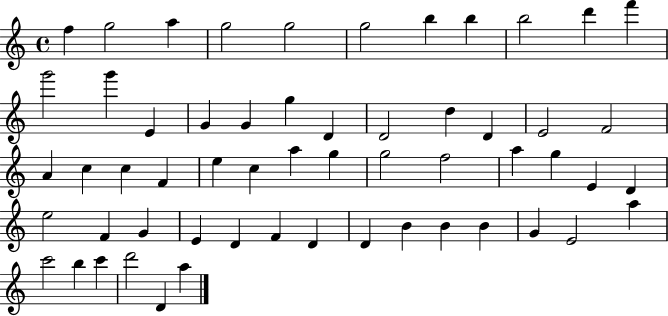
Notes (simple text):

F5/q G5/h A5/q G5/h G5/h G5/h B5/q B5/q B5/h D6/q F6/q G6/h G6/q E4/q G4/q G4/q G5/q D4/q D4/h D5/q D4/q E4/h F4/h A4/q C5/q C5/q F4/q E5/q C5/q A5/q G5/q G5/h F5/h A5/q G5/q E4/q D4/q E5/h F4/q G4/q E4/q D4/q F4/q D4/q D4/q B4/q B4/q B4/q G4/q E4/h A5/q C6/h B5/q C6/q D6/h D4/q A5/q